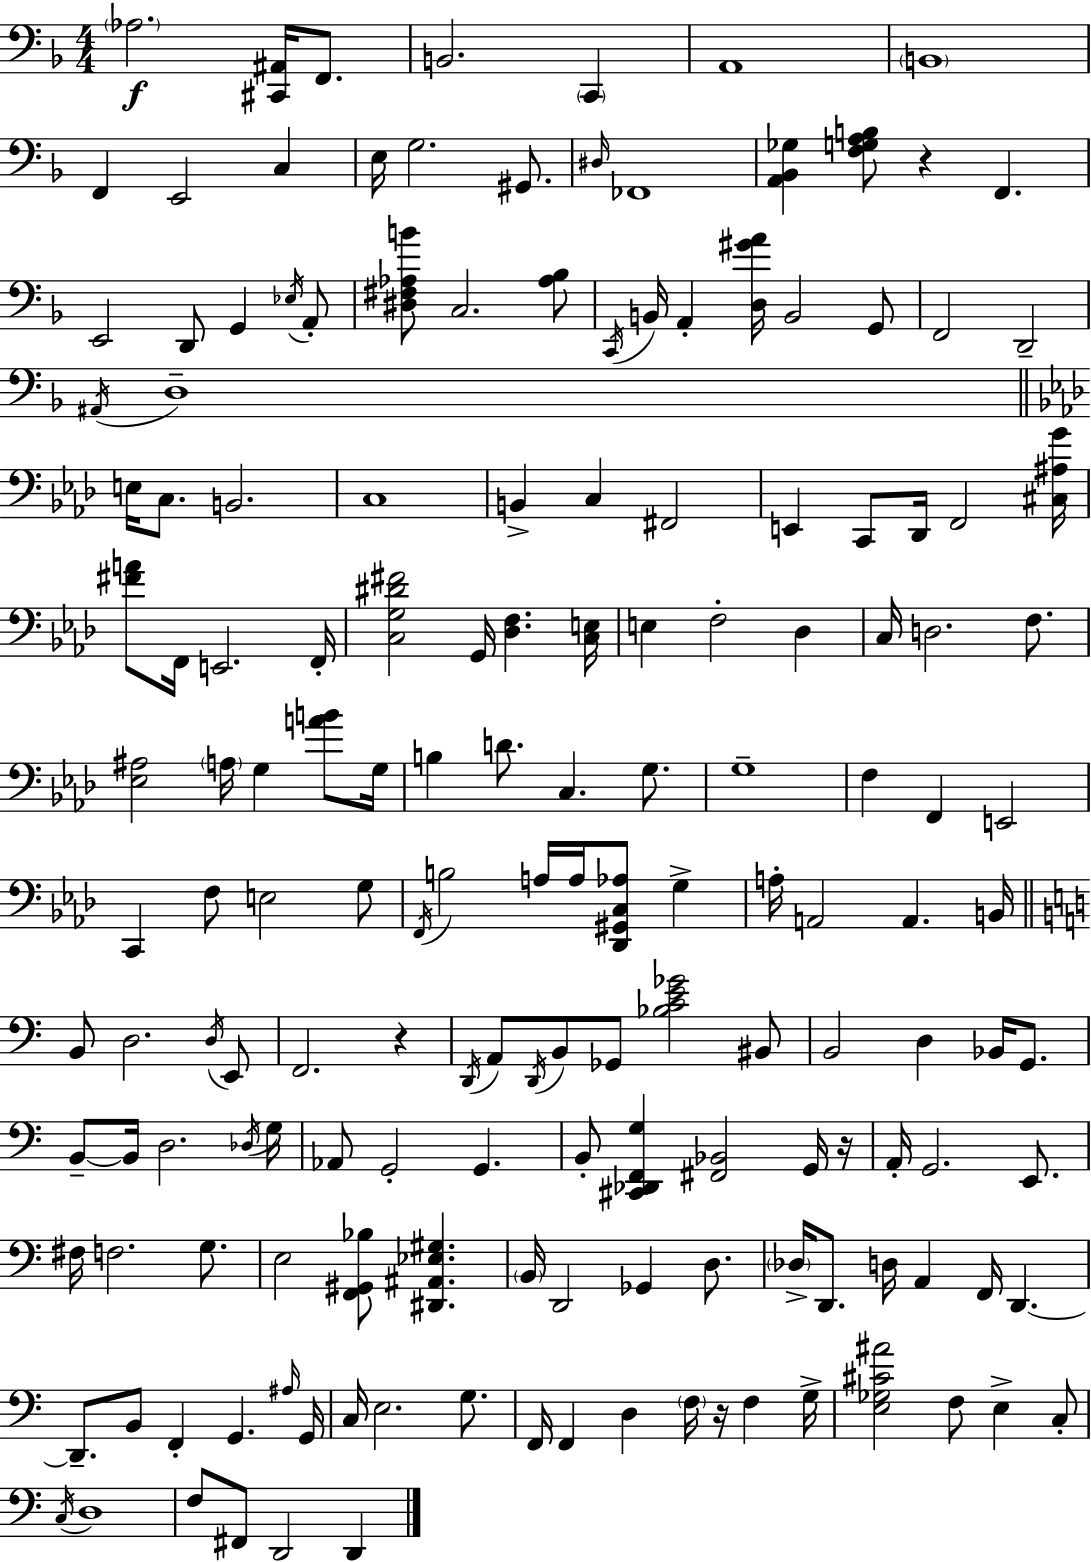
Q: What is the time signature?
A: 4/4